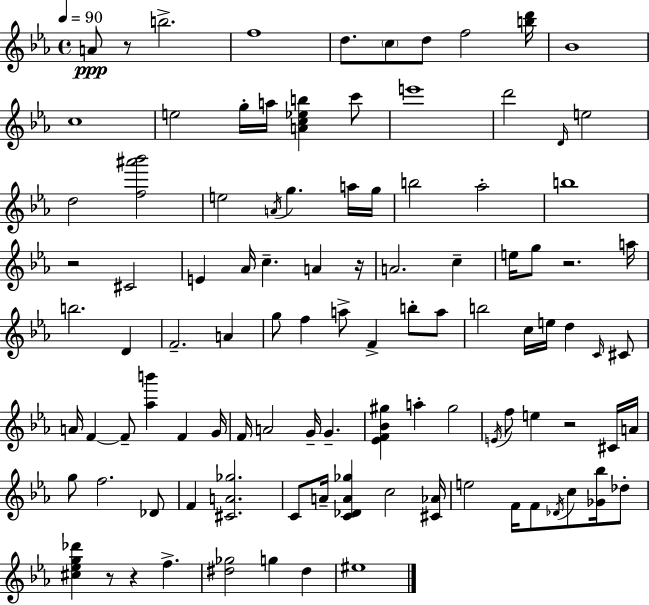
{
  \clef treble
  \time 4/4
  \defaultTimeSignature
  \key ees \major
  \tempo 4 = 90
  a'8\ppp r8 b''2.-> | f''1 | d''8. \parenthesize c''8 d''8 f''2 <b'' d'''>16 | bes'1 | \break c''1 | e''2 g''16-. a''16 <a' c'' ees'' b''>4 c'''8 | e'''1 | d'''2 \grace { d'16 } e''2 | \break d''2 <f'' ais''' bes'''>2 | e''2 \acciaccatura { a'16 } g''4. a''16 g''16 | b''2 aes''2-. | b''1 | \break r2 cis'2 | e'4 aes'16 c''4.-- a'4 r16 | a'2. c''4-- | e''16 g''8 r2. a''16 | \break b''2. d'4 | f'2.-- a'4 | g''8 f''4 a''8-> f'4-> b''8-. a''8 | b''2 c''16 e''16 d''4 \grace { c'16 } cis'8 | \break a'16 f'4~ f'8-- <aes'' b'''>4 f'4 g'16 | f'16 a'2 g'16-- g'4.-- | <ees' f' bes' gis''>4 a''4-. gis''2 | \acciaccatura { e'16 } f''8 e''4 r2 cis'16 a'16 | \break g''8 f''2. des'8 | f'4 <cis' a' ges''>2. | c'8 a'16-- <c' des' a' ges''>4 c''2 <cis' aes'>16 | e''2 f'16 f'8 \acciaccatura { des'16 } c''8 <ges' bes''>16 des''8-. | \break <cis'' ees'' g'' des'''>4 r8 r4 f''4.-> | <dis'' ges''>2 g''4 dis''4 | eis''1 | \bar "|."
}